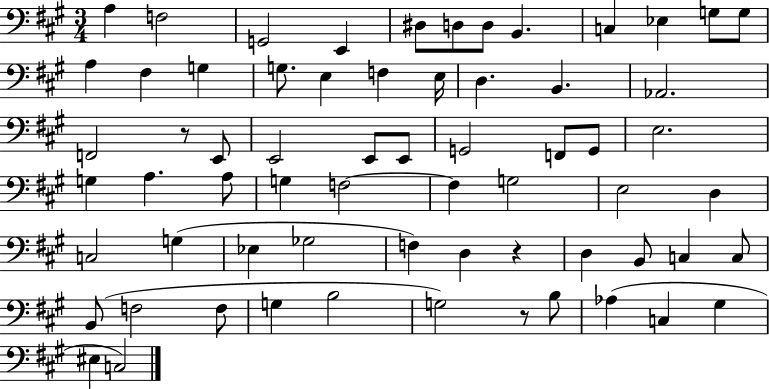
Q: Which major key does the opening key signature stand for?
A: A major